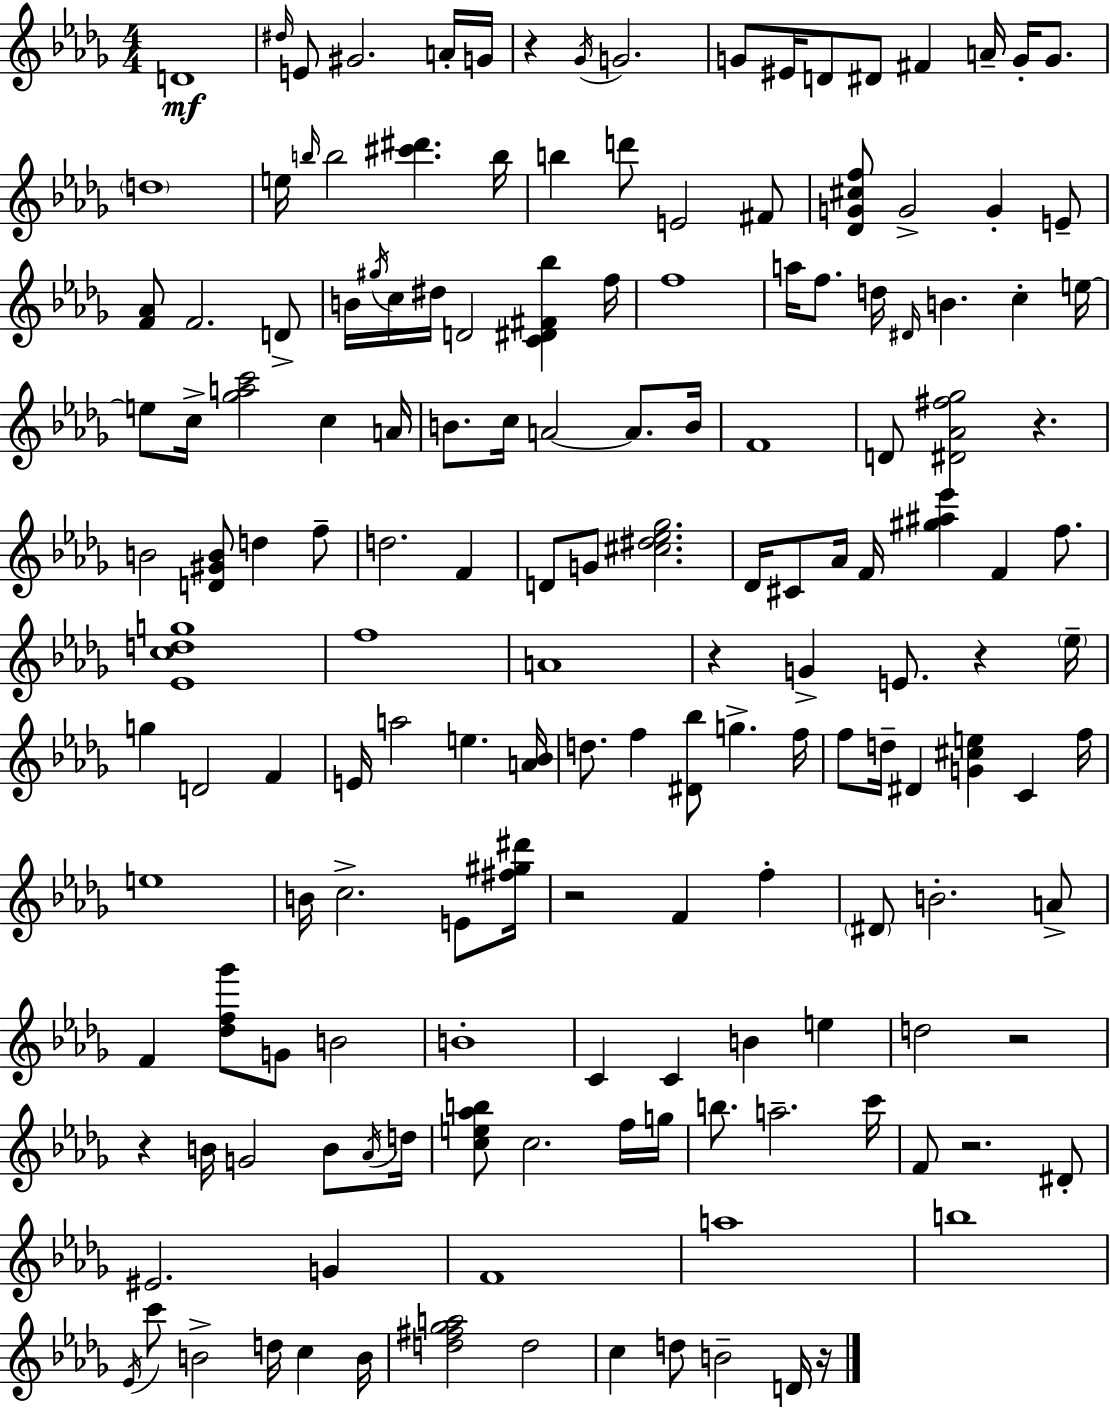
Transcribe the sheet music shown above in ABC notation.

X:1
T:
M:4/4
L:1/8
K:Bbm
!mf!=D8 | {^d/2} =E ^G6 .=A/2 =G/2 | z2 {/G/2} =G6 | =G ^E/2 =D ^D ^F2 !tenuto!=A/2 .=G/2 =G3/2 |
=d8 | =e/2 {=b/2} =b4 [^c'^d']3 =b/2 | =b2 =d' =E4 ^F | [D=G^cf] !accent!=G4 .=G2 !tenuto!=E |
[FA] F6 !accent!=D | =B/2 {/^g/2} c/2 ^d/2 =D4 [C^D^F_b]2 =f/2 | f8 | =a/2 f3/2 =d/2 {^D/2} =B3 .c2 =e/2- |
=e !accent!c/2 [g=ac']4 c2 =A/2 | =B3/2 c/2 =A4- =A3/2 =B/2 | F8 | =D [^DA^fg]4 z3 |
=B4 [=D^G=B] =d2 !tenuto!f | =d6 F2 | =D =G [^c^de_g]6 | D/2 ^C A/2 F/2 [^g^ae']2 F2 f3/2 |
[Ec=d=g]8 | f8 | =A8 | z2 !accent!=G2 =E3/2 z2 !tenuto!_e/2 |
=g2 =D4 F2 | =E/2 =a4 =e3 [=AB]/2 | =d3/2 f2 [^Db] !accent!=g3 f/2 | f !tenuto!=d/2 ^D2 [=G^c=e]2 =C2 f/2 |
=e8 | =B/2 !accent!c6 =E [^f^g^d']/2 | z4 F2 .f2 | ^D .=B6 !accent!=A |
F2 [dfg'] =G =B4 | .=B8 | C2 C2 =B2 =e2 | =d4 z4 |
z2 =B/2 =G4 =B {/A/2} =d/2 | [c=ea=b] c6 f/2 =g/2 | =b3/2 !tenuto!=a6 c'/2 | F z6 .^D |
^E6 =G2 | F8 | =a8 | =b8 |
{/E/2} c' !accent!=B4 =d/2 c2 =B/2 | [=d^fg=a]4 =d4 | c2 =d !tenuto!=B4 =D/2 z/2 |]